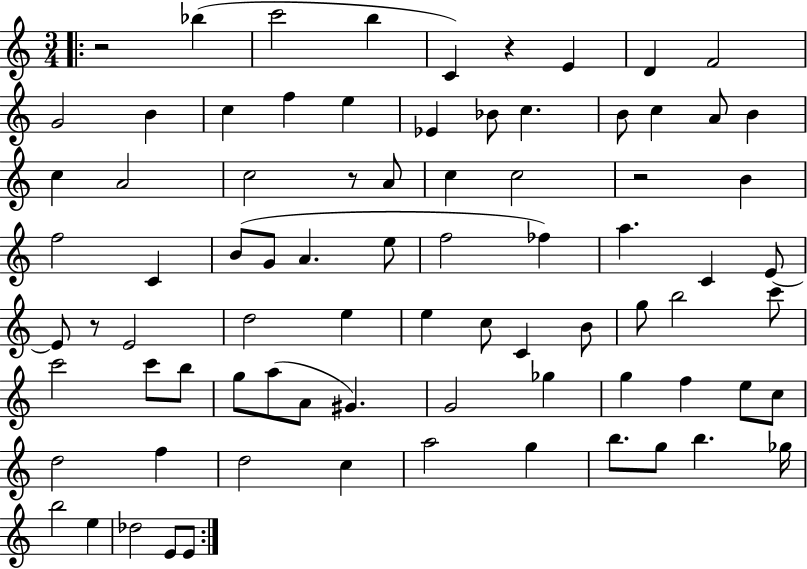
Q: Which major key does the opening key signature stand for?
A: C major